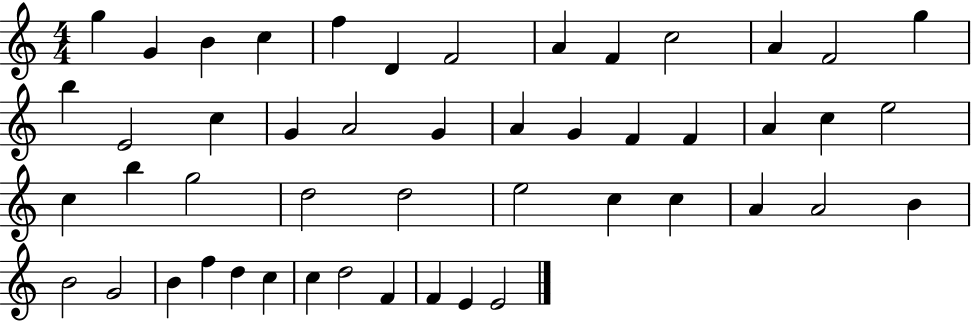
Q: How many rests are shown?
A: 0